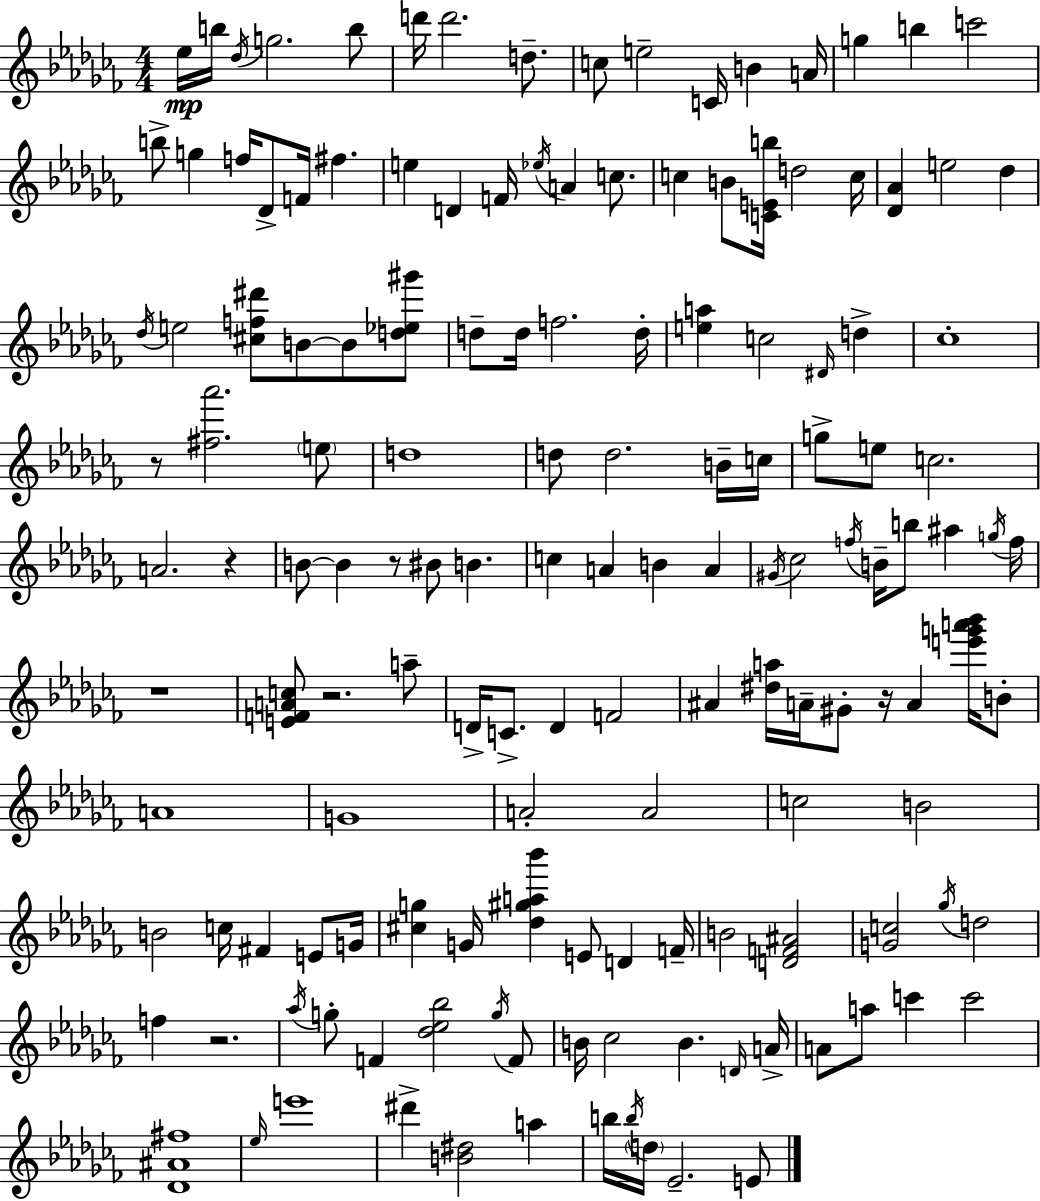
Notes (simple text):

Eb5/s B5/s {Db5/s} G5/h. B5/e D6/s D6/h. D5/e. C5/e E5/h C4/s B4/q A4/s G5/q B5/q C6/h B5/e G5/q F5/s Db4/e F4/s F#5/q. E5/q D4/q F4/s {Eb5/s} A4/q C5/e. C5/q B4/e [C4,E4,B5]/s D5/h C5/s [Db4,Ab4]/q E5/h Db5/q {Db5/s} E5/h [C#5,F5,D#6]/e B4/e B4/e [D5,Eb5,G#6]/e D5/e D5/s F5/h. D5/s [E5,A5]/q C5/h {D#4/s} D5/q Cb5/w R/e [F#5,Ab6]/h. E5/e D5/w D5/e D5/h. B4/s C5/s G5/e E5/e C5/h. A4/h. R/q B4/e B4/q R/e B#4/e B4/q. C5/q A4/q B4/q A4/q {G#4/s} Cb5/h {F5/s} B4/s B5/e A#5/q {G5/s} F5/s R/w [E4,F4,A4,C5]/e R/h. A5/e D4/s C4/e. D4/q F4/h A#4/q [D#5,A5]/s A4/s G#4/e R/s A4/q [E6,G6,A6,Bb6]/s B4/e A4/w G4/w A4/h A4/h C5/h B4/h B4/h C5/s F#4/q E4/e G4/s [C#5,G5]/q G4/s [Db5,G#5,A5,Bb6]/q E4/e D4/q F4/s B4/h [D4,F4,A#4]/h [G4,C5]/h {Gb5/s} D5/h F5/q R/h. {Ab5/s} G5/e F4/q [Db5,Eb5,Bb5]/h {G5/s} F4/e B4/s Cb5/h B4/q. {D4/s} A4/s A4/e A5/e C6/q C6/h [Db4,A#4,F#5]/w {Eb5/s} E6/w D#6/q [B4,D#5]/h A5/q B5/s {B5/s} D5/s Eb4/h. E4/e